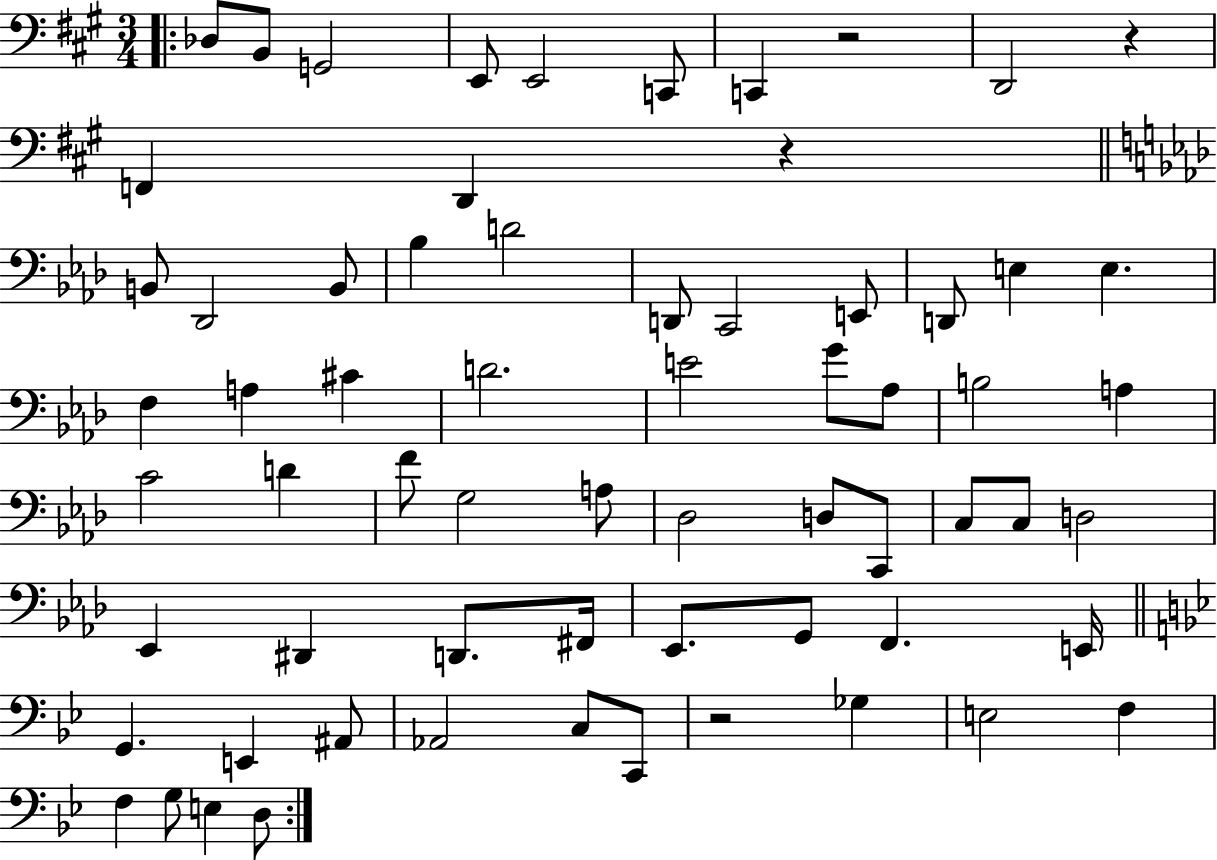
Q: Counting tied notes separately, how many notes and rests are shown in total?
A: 66